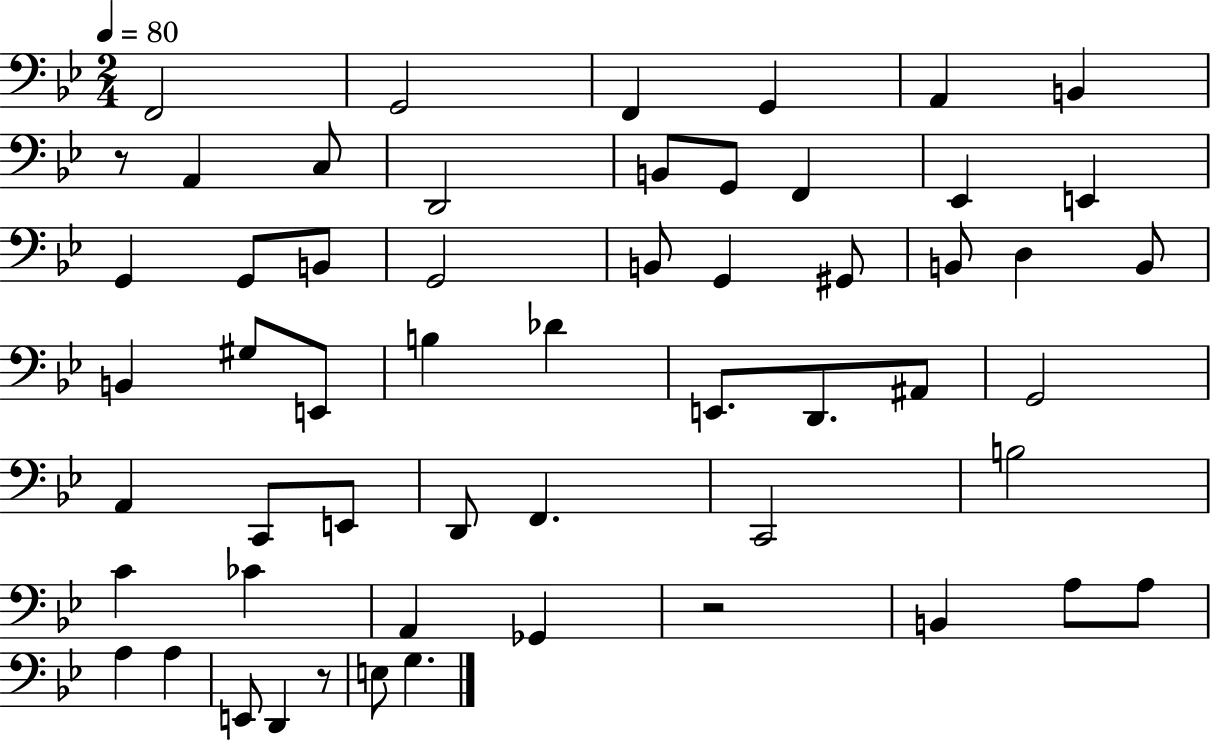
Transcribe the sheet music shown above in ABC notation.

X:1
T:
M:2/4
L:1/8
Q:1/4=80
K:Bb clef=bass
F,,4 | G,,4 | F,,2 G,,2 | A,,2 =B,,2 |
z A,,2 C, | D,,4 | =B,, G,, F,,2 | E,,2 =E,,2 |
G,,2 G,, =B,, | G,,4 | =B,, G,,2 ^G,, | =B,, D,2 =B,, |
=B,,2 ^G, =E,, | =B,2 _D2 | =E,,3/2 D,,3/2 ^A,, | G,,4 |
A,,2 C,, =E,, | D,, F,,3 | C,,4 | =B,4 |
C2 _C2 | A,,2 _G,,2 | z4 | =B,,2 A, A, |
A,2 A,2 | =E,, D,,2 z | =E, G,3 |]